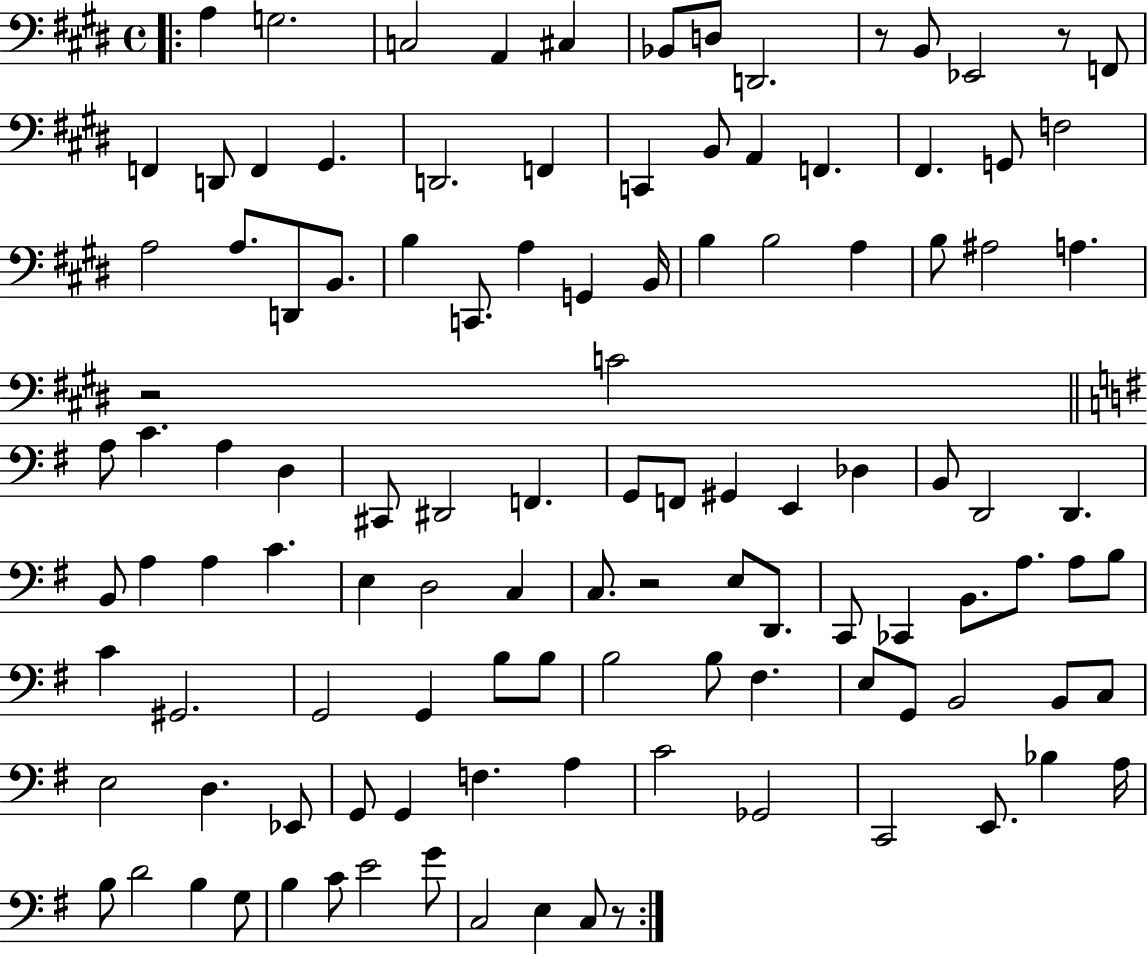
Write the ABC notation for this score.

X:1
T:
M:C
L:1/8
K:E clef=bass
|: A,2 =G,6 | =C,4 A,,2 ^C,2 | _B,, =D, =D,,6 | z B,, _E,,4 z =F,, |
=F,,2 =D,, =F,,2 G,,3 | =D,,6 =F,,2 | =C,,2 B,, A,,2 =F,,3 | F,,3 =G,, =F,4 |
A,4 A,3/2 =D,, B,,3/2 | B,2 =C,,3/2 A,2 =G,,2 B,,/2 | B,2 B,4 A,2 | B, ^A,4 =A,3 |
z4 =C4 ||
K:Em clef=bass
A, C3 A,2 D,2 | ^C,, ^D,,4 =F,,3 | G,, =F,, ^G,,2 E,,2 _D,2 | B,, D,,4 D,,3 |
B,, A,2 A,2 C3 | E,2 D,4 C,2 | C,3/2 z4 E, D,,3/2 | C,, _C,,2 B,,3/2 A,3/2 A, B, |
C2 ^G,,6 | G,,4 G,,2 B, B, | B,4 B, F,3 | E, G,, B,,4 B,, C, |
E,4 D,3 _E,, | G,, G,,2 =F,3 A,2 | C4 _G,,4 | C,,4 E,,3/2 _B,2 A,/2 |
B, D4 B,2 G, | B,2 C E4 G | C,4 E,2 C, z :|